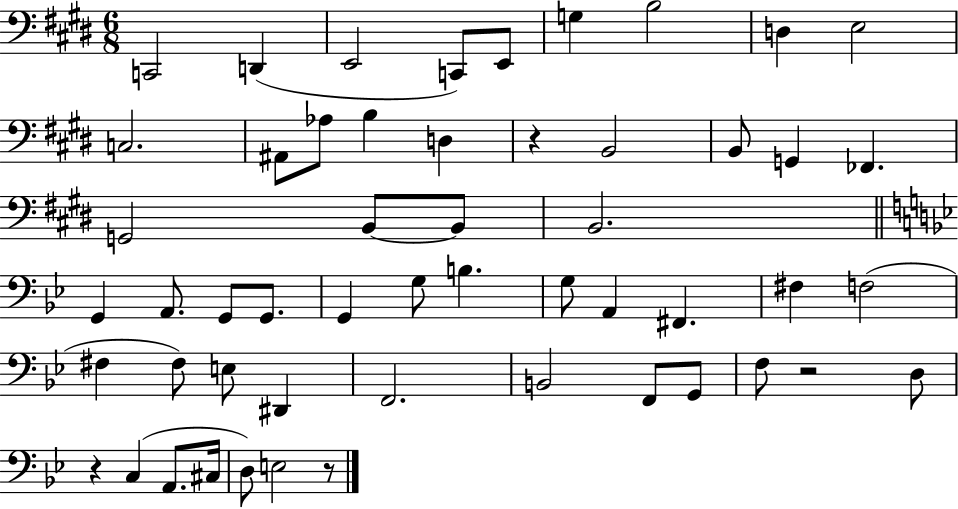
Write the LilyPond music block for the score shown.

{
  \clef bass
  \numericTimeSignature
  \time 6/8
  \key e \major
  c,2 d,4( | e,2 c,8) e,8 | g4 b2 | d4 e2 | \break c2. | ais,8 aes8 b4 d4 | r4 b,2 | b,8 g,4 fes,4. | \break g,2 b,8~ b,8 | b,2. | \bar "||" \break \key bes \major g,4 a,8. g,8 g,8. | g,4 g8 b4. | g8 a,4 fis,4. | fis4 f2( | \break fis4 fis8) e8 dis,4 | f,2. | b,2 f,8 g,8 | f8 r2 d8 | \break r4 c4( a,8. cis16 | d8) e2 r8 | \bar "|."
}